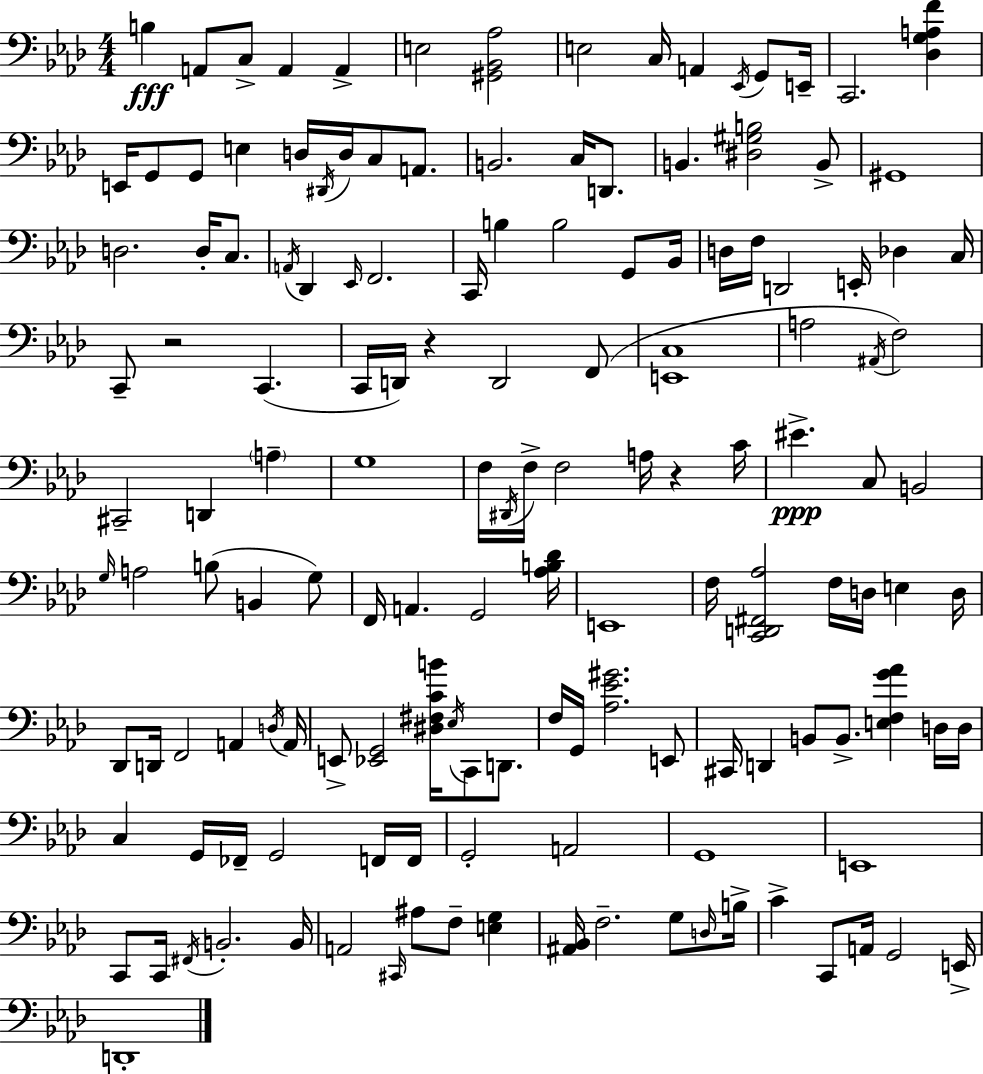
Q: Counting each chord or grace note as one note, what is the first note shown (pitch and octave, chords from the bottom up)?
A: B3